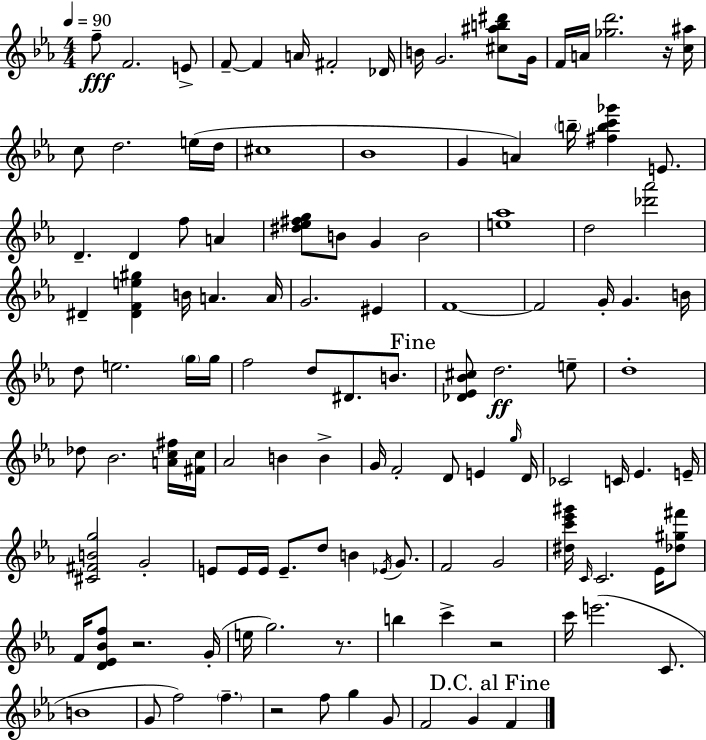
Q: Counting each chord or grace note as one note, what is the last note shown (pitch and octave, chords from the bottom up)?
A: F4